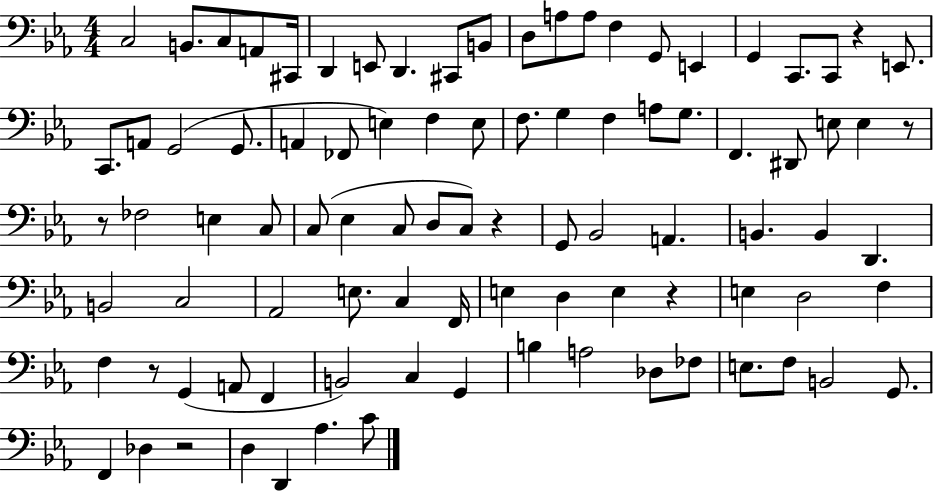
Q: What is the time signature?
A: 4/4